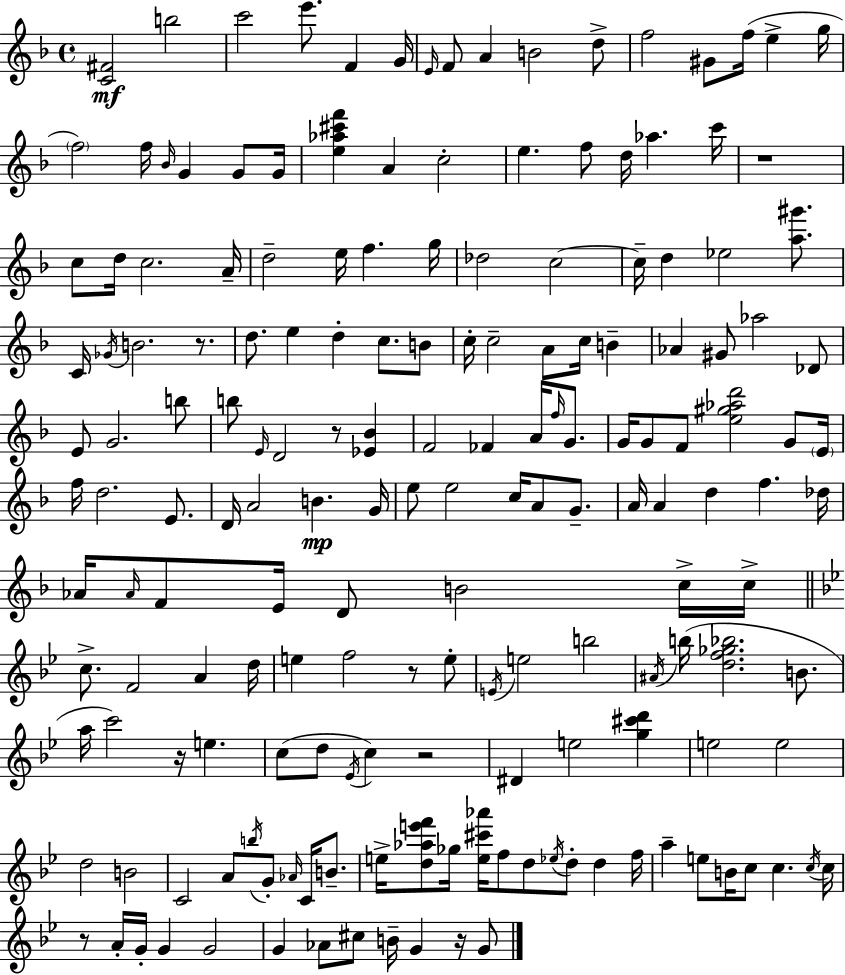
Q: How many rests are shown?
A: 8